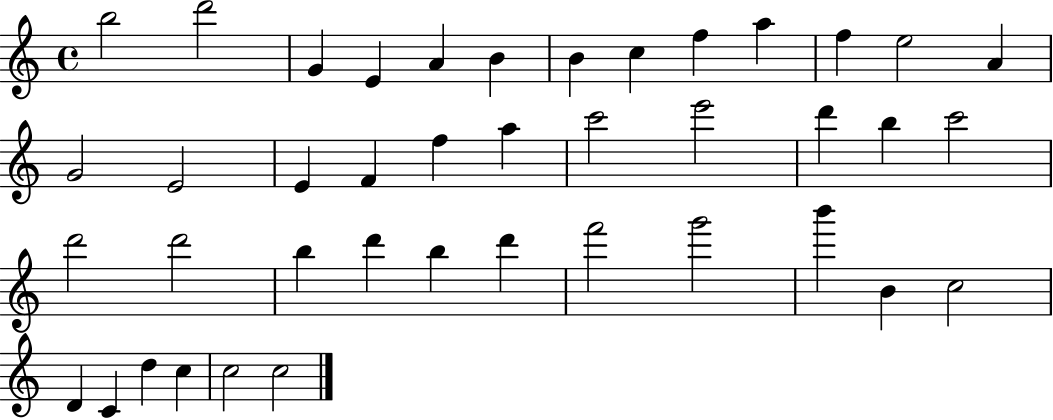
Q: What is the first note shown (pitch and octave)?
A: B5